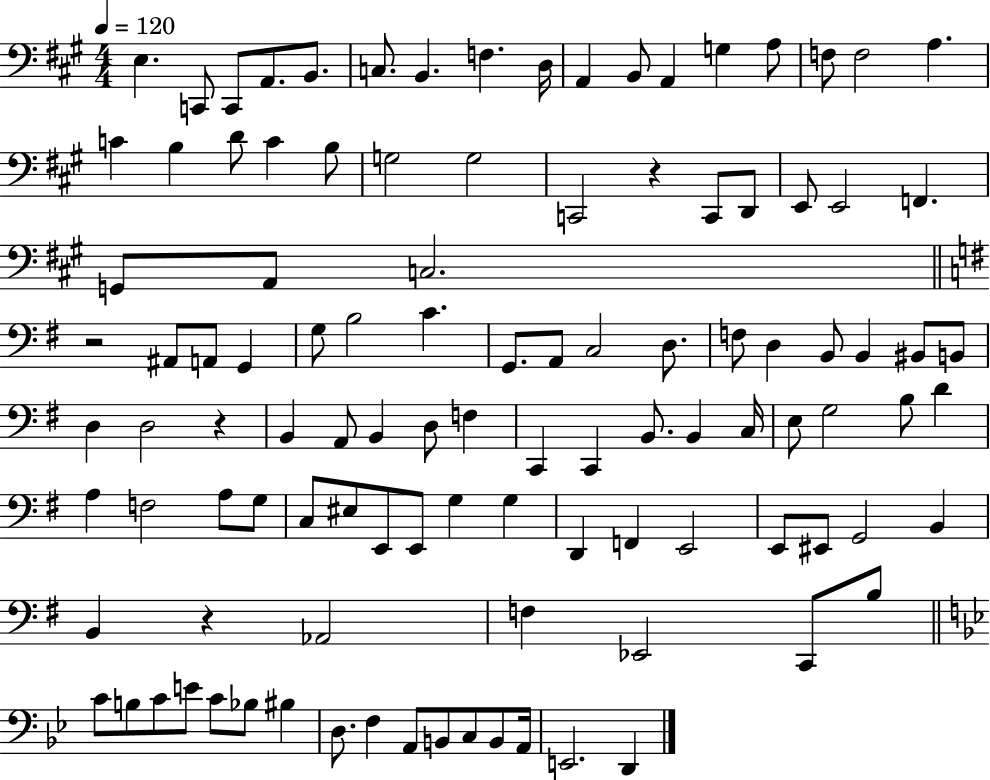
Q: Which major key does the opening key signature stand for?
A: A major